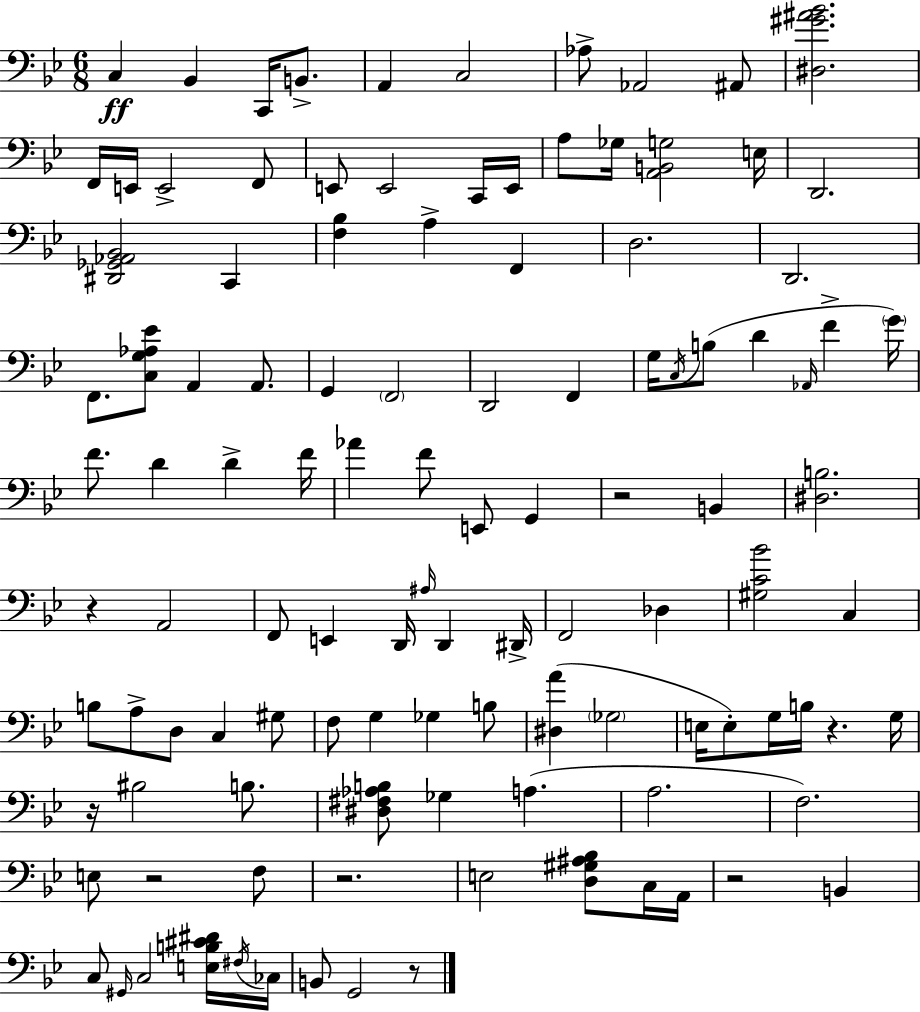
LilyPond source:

{
  \clef bass
  \numericTimeSignature
  \time 6/8
  \key bes \major
  c4\ff bes,4 c,16 b,8.-> | a,4 c2 | aes8-> aes,2 ais,8 | <dis gis' ais' bes'>2. | \break f,16 e,16 e,2-> f,8 | e,8 e,2 c,16 e,16 | a8 ges16 <a, b, g>2 e16 | d,2. | \break <dis, ges, aes, bes,>2 c,4 | <f bes>4 a4-> f,4 | d2. | d,2. | \break f,8. <c g aes ees'>8 a,4 a,8. | g,4 \parenthesize f,2 | d,2 f,4 | g16 \acciaccatura { c16 } b8( d'4 \grace { aes,16 } f'4-> \parenthesize g'16) | \break f'8. d'4 d'4-> f'16 | aes'4 f'8 e,8 g,4 | r2 b,4 | <dis b>2. | \break r4 a,2 | f,8 e,4 d,16 \grace { ais16 } d,4 dis,16-> | f,2 des4 | <gis c' bes'>2 c4 | \break b8 a8-> d8 c4 gis8 | f8 g4 ges4 b8 | <dis a'>4( \parenthesize ges2 | e16 e8-.) g16 b16 r4. g16 | \break r16 bis2 b8. | <dis fis aes b>8 ges4 a4.( | a2. | f2.) | \break e8 r2 f8 | r2. | e2 <d gis ais bes>8 c16 a,16 | r2 b,4 | \break c8 \grace { gis,16 } c2 <e b cis' dis'>16 \acciaccatura { fis16 } ces16 | b,8 g,2 r8 | \bar "|."
}